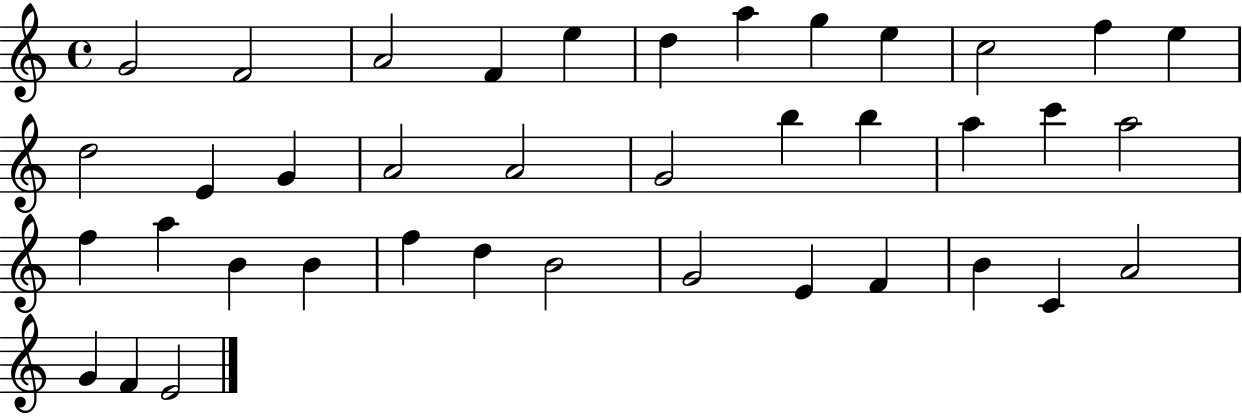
{
  \clef treble
  \time 4/4
  \defaultTimeSignature
  \key c \major
  g'2 f'2 | a'2 f'4 e''4 | d''4 a''4 g''4 e''4 | c''2 f''4 e''4 | \break d''2 e'4 g'4 | a'2 a'2 | g'2 b''4 b''4 | a''4 c'''4 a''2 | \break f''4 a''4 b'4 b'4 | f''4 d''4 b'2 | g'2 e'4 f'4 | b'4 c'4 a'2 | \break g'4 f'4 e'2 | \bar "|."
}